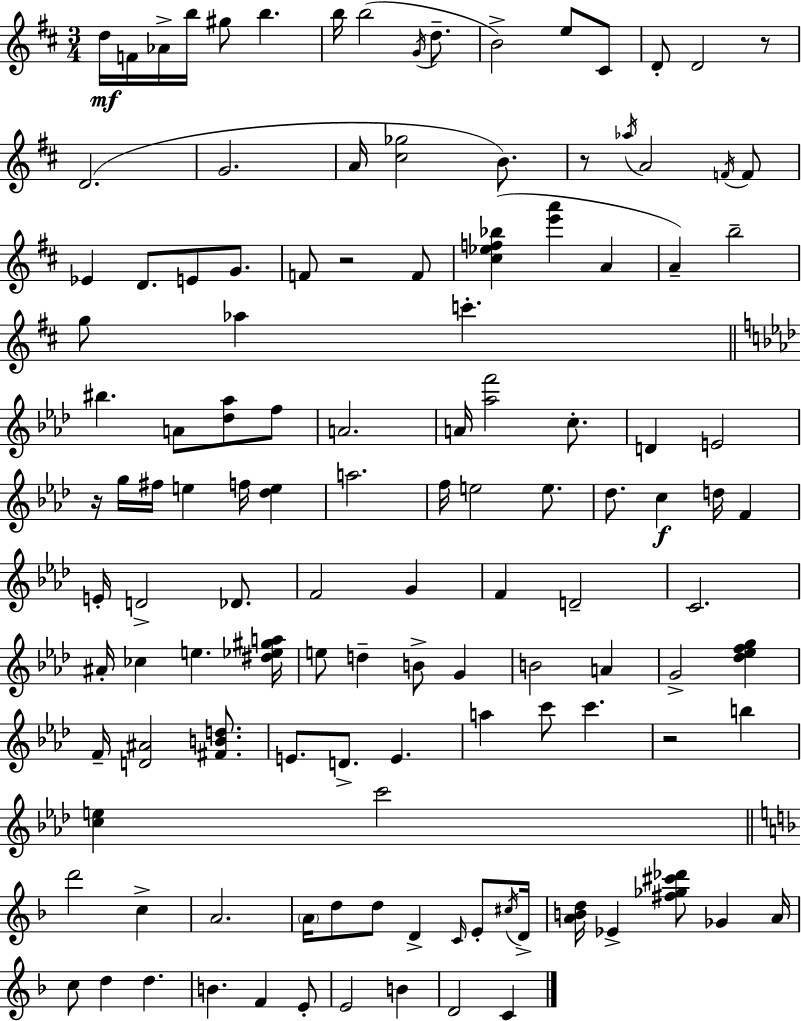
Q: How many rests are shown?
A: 5